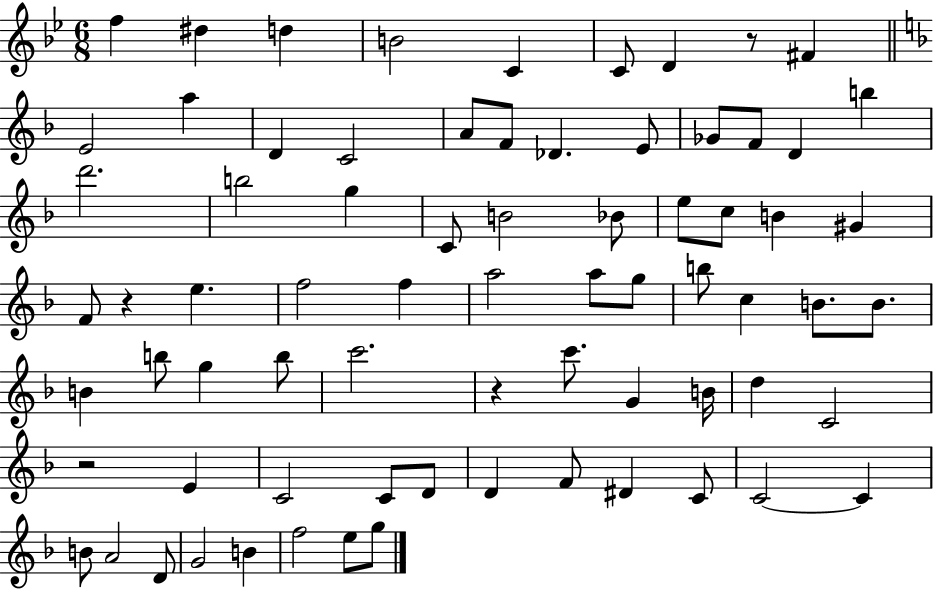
X:1
T:
M:6/8
L:1/8
K:Bb
f2 ^d2 =d2 | =B4 C2 | C D2 z ^F2 ||
K:Dm
E4 a2 | D2 C4 | A F _D3 E | _G F D2 =b2 |
d'6 | =b4 g2 | C =B4 _B | e c =B2 ^G2 |
F z2 e3 | f4 f2 | a4 a g | =b c2 =B3/2 =B3/2 |
=B2 =b g2 =b | c'6 | z2 c'3/2 G2 =B/2 | d2 C4 |
z4 E2 | C4 C D | D2 F ^D2 C | C4- C2 |
=B A4 D | G4 =B2 | f4 e g |]